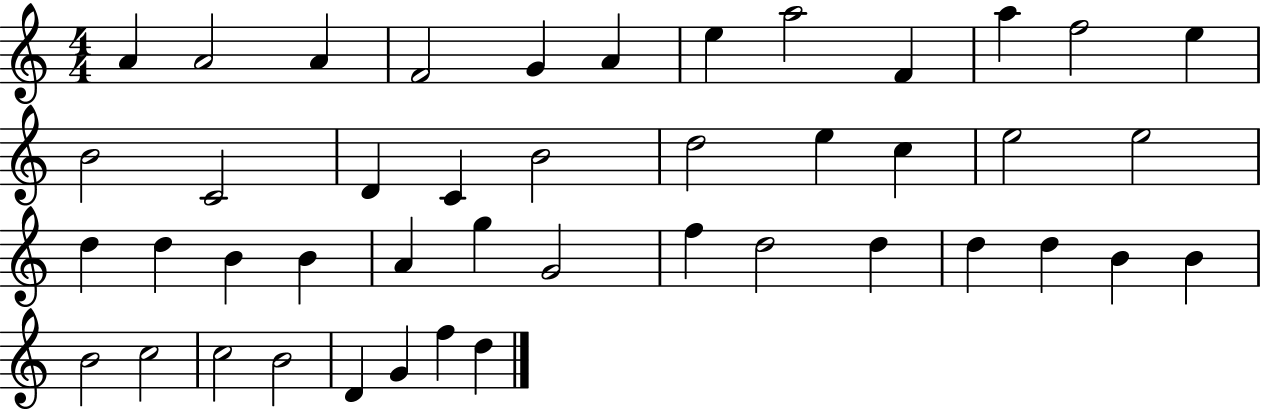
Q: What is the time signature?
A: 4/4